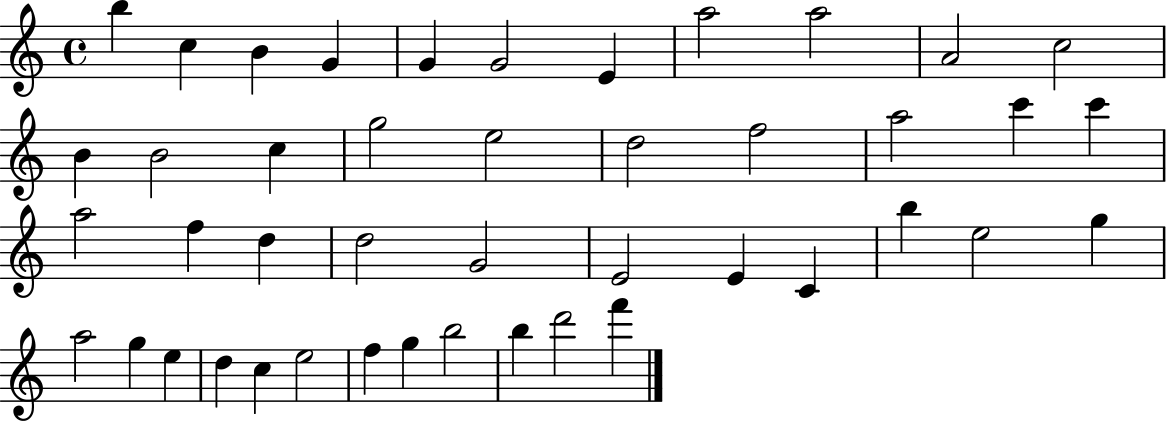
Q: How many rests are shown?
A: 0